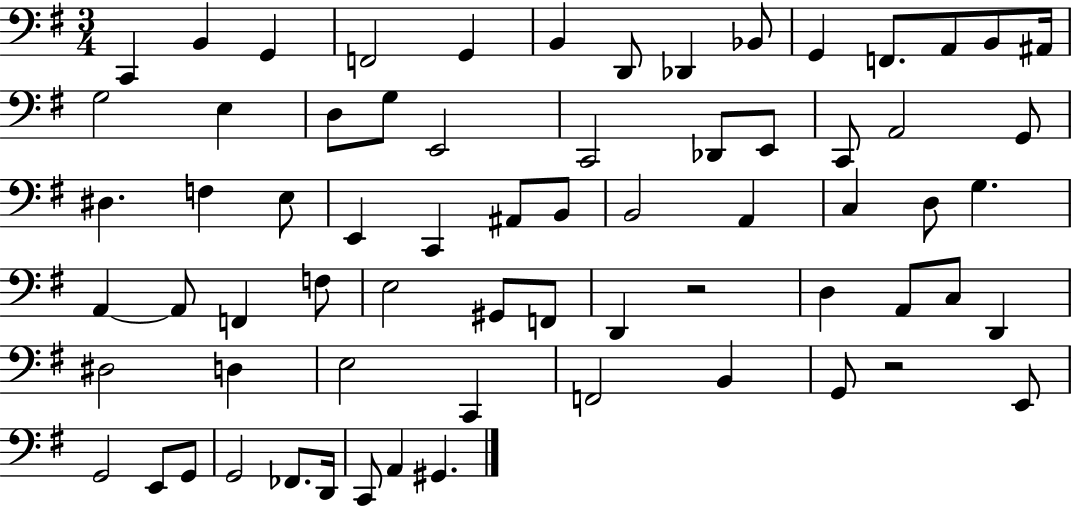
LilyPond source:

{
  \clef bass
  \numericTimeSignature
  \time 3/4
  \key g \major
  c,4 b,4 g,4 | f,2 g,4 | b,4 d,8 des,4 bes,8 | g,4 f,8. a,8 b,8 ais,16 | \break g2 e4 | d8 g8 e,2 | c,2 des,8 e,8 | c,8 a,2 g,8 | \break dis4. f4 e8 | e,4 c,4 ais,8 b,8 | b,2 a,4 | c4 d8 g4. | \break a,4~ a,8 f,4 f8 | e2 gis,8 f,8 | d,4 r2 | d4 a,8 c8 d,4 | \break dis2 d4 | e2 c,4 | f,2 b,4 | g,8 r2 e,8 | \break g,2 e,8 g,8 | g,2 fes,8. d,16 | c,8 a,4 gis,4. | \bar "|."
}